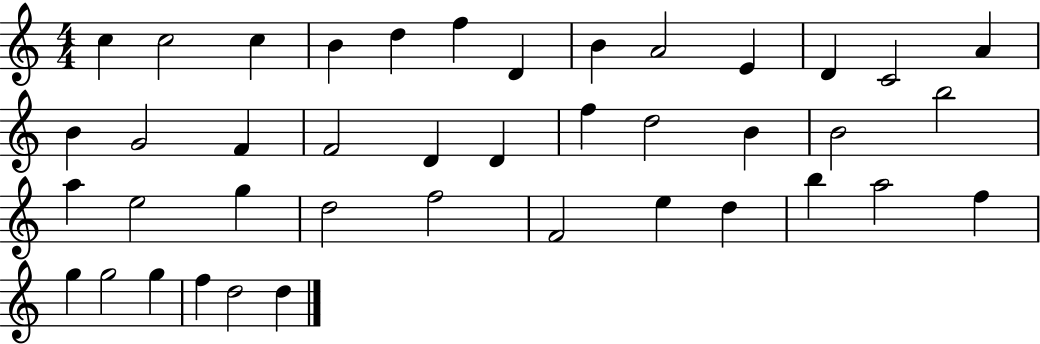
C5/q C5/h C5/q B4/q D5/q F5/q D4/q B4/q A4/h E4/q D4/q C4/h A4/q B4/q G4/h F4/q F4/h D4/q D4/q F5/q D5/h B4/q B4/h B5/h A5/q E5/h G5/q D5/h F5/h F4/h E5/q D5/q B5/q A5/h F5/q G5/q G5/h G5/q F5/q D5/h D5/q